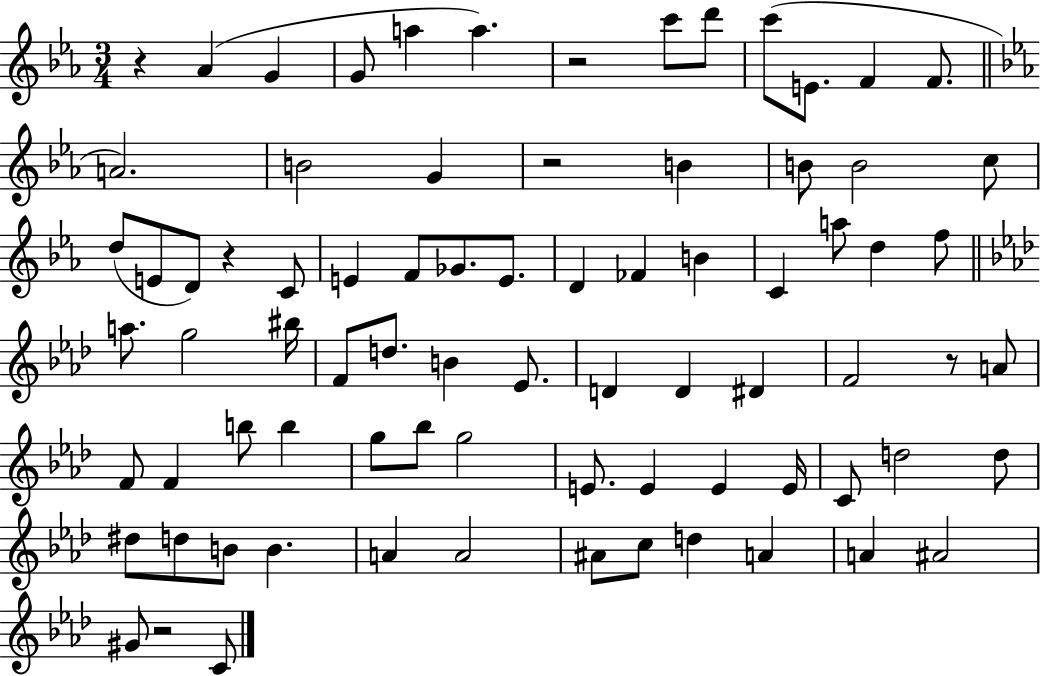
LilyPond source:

{
  \clef treble
  \numericTimeSignature
  \time 3/4
  \key ees \major
  r4 aes'4( g'4 | g'8 a''4 a''4.) | r2 c'''8 d'''8 | c'''8( e'8. f'4 f'8. | \break \bar "||" \break \key ees \major a'2.) | b'2 g'4 | r2 b'4 | b'8 b'2 c''8 | \break d''8( e'8 d'8) r4 c'8 | e'4 f'8 ges'8. e'8. | d'4 fes'4 b'4 | c'4 a''8 d''4 f''8 | \break \bar "||" \break \key aes \major a''8. g''2 bis''16 | f'8 d''8. b'4 ees'8. | d'4 d'4 dis'4 | f'2 r8 a'8 | \break f'8 f'4 b''8 b''4 | g''8 bes''8 g''2 | e'8. e'4 e'4 e'16 | c'8 d''2 d''8 | \break dis''8 d''8 b'8 b'4. | a'4 a'2 | ais'8 c''8 d''4 a'4 | a'4 ais'2 | \break gis'8 r2 c'8 | \bar "|."
}